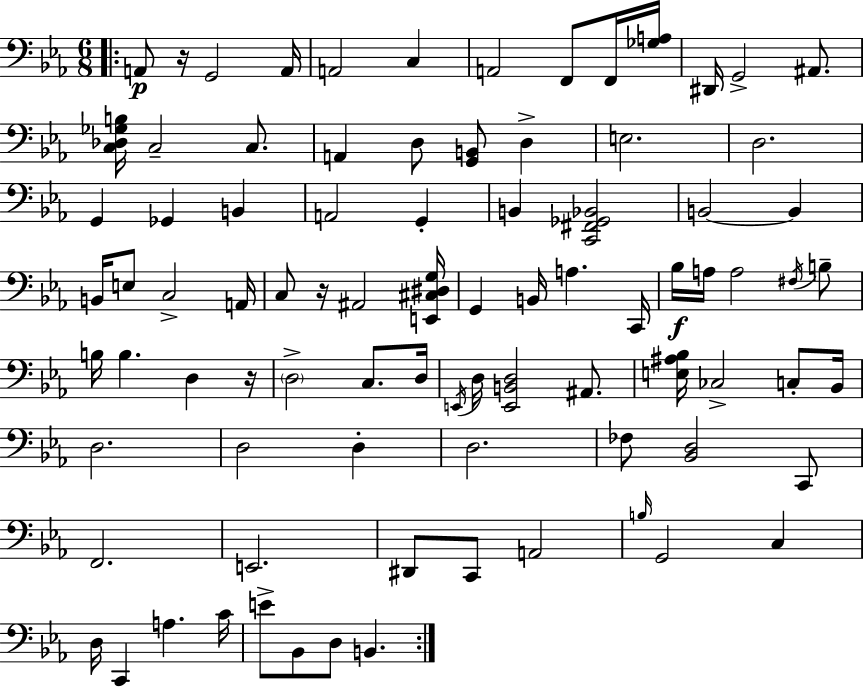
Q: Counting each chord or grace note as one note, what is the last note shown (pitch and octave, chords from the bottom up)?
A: B2